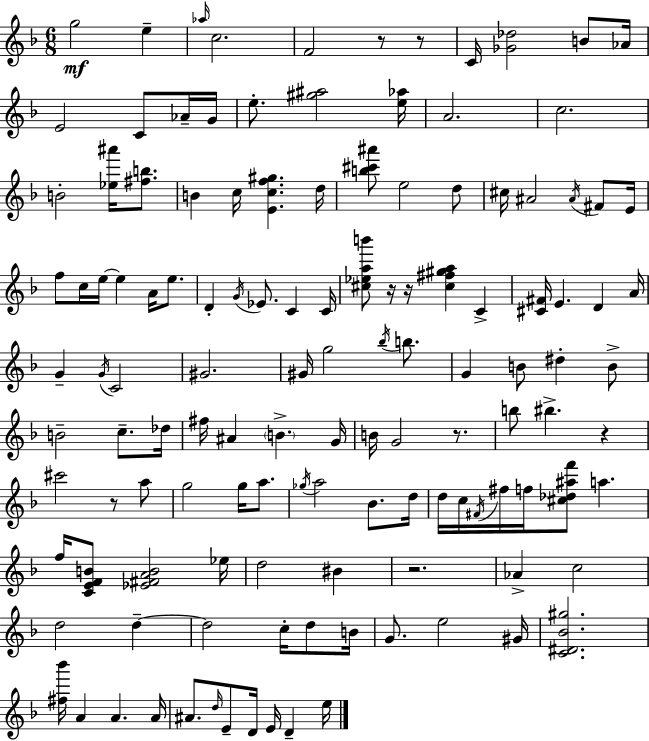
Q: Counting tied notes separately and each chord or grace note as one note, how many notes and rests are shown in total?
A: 127